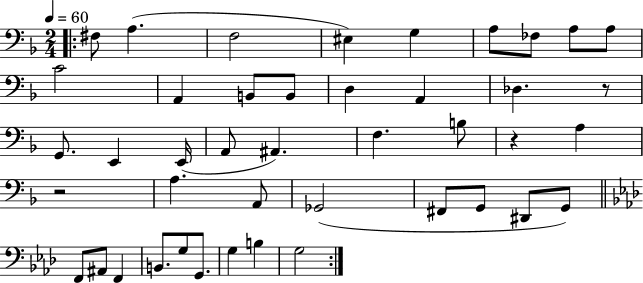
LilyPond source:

{
  \clef bass
  \numericTimeSignature
  \time 2/4
  \key f \major
  \tempo 4 = 60
  \repeat volta 2 { \bar ".|:" fis8 a4.( | f2 | eis4) g4 | a8 fes8 a8 a8 | \break c'2 | a,4 b,8 b,8 | d4 a,4 | des4. r8 | \break g,8. e,4 e,16( | a,8 ais,4.) | f4. b8 | r4 a4 | \break r2 | a4. a,8 | ges,2( | fis,8 g,8 dis,8 g,8) | \break \bar "||" \break \key aes \major f,8 ais,8 f,4 | b,8. g8 g,8. | g4 b4 | g2 | \break }
}